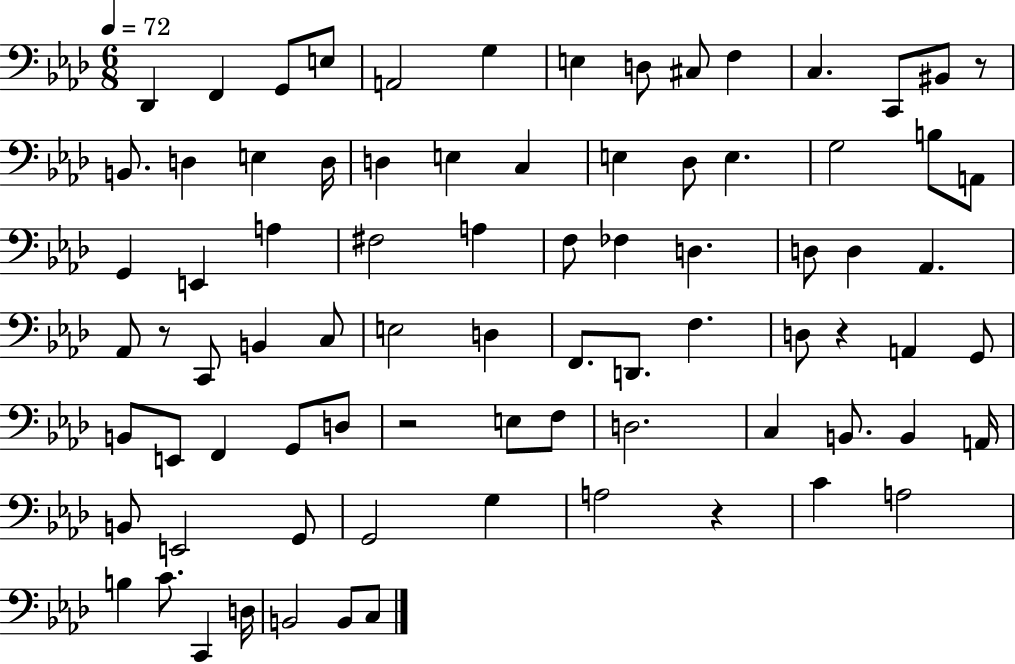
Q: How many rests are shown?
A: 5